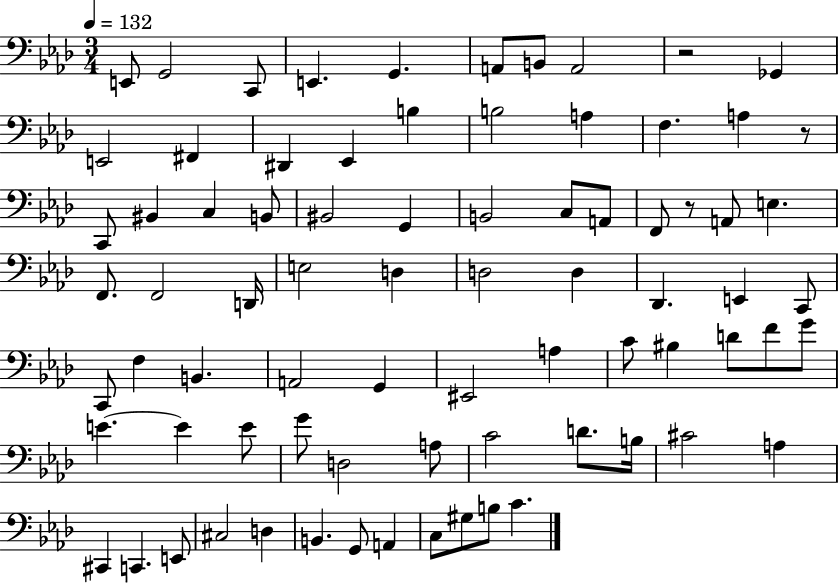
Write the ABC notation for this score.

X:1
T:
M:3/4
L:1/8
Q:1/4=132
K:Ab clef=bass
=E,, G,,4 C,, | =E,,3 G,,3 | =A,, =B,, =A,,4 | z4 _G,,2 |
=E,,4 ^F,,2 | ^D,,2 E,,2 =B,2 | =B,4 =A,2 | F,3 =A,2 z |
C,, ^B,,2 C,2 =B,, | ^B,,4 G,,2 | =B,,4 C, =A,, | F,, z =A,, =E,3 |
F,,3/2 F,,4 =D,,/2 | =E,4 =D,2 | =D,4 =D,2 | D,,3 =E,,2 C,, |
C,, F,2 =B,,3 | =A,,4 G,,2 | ^E,,4 =A,2 | C ^B,2 =D F G |
=E3- =E2 =E | G =D,4 =A, | C4 =D3/2 =B,/2 | ^C4 =A,2 |
^C,,2 =C,,3 =E,, | ^C,4 =D,2 | =B,,3 G,, =A,,2 | C, ^G, =B, C3 |]